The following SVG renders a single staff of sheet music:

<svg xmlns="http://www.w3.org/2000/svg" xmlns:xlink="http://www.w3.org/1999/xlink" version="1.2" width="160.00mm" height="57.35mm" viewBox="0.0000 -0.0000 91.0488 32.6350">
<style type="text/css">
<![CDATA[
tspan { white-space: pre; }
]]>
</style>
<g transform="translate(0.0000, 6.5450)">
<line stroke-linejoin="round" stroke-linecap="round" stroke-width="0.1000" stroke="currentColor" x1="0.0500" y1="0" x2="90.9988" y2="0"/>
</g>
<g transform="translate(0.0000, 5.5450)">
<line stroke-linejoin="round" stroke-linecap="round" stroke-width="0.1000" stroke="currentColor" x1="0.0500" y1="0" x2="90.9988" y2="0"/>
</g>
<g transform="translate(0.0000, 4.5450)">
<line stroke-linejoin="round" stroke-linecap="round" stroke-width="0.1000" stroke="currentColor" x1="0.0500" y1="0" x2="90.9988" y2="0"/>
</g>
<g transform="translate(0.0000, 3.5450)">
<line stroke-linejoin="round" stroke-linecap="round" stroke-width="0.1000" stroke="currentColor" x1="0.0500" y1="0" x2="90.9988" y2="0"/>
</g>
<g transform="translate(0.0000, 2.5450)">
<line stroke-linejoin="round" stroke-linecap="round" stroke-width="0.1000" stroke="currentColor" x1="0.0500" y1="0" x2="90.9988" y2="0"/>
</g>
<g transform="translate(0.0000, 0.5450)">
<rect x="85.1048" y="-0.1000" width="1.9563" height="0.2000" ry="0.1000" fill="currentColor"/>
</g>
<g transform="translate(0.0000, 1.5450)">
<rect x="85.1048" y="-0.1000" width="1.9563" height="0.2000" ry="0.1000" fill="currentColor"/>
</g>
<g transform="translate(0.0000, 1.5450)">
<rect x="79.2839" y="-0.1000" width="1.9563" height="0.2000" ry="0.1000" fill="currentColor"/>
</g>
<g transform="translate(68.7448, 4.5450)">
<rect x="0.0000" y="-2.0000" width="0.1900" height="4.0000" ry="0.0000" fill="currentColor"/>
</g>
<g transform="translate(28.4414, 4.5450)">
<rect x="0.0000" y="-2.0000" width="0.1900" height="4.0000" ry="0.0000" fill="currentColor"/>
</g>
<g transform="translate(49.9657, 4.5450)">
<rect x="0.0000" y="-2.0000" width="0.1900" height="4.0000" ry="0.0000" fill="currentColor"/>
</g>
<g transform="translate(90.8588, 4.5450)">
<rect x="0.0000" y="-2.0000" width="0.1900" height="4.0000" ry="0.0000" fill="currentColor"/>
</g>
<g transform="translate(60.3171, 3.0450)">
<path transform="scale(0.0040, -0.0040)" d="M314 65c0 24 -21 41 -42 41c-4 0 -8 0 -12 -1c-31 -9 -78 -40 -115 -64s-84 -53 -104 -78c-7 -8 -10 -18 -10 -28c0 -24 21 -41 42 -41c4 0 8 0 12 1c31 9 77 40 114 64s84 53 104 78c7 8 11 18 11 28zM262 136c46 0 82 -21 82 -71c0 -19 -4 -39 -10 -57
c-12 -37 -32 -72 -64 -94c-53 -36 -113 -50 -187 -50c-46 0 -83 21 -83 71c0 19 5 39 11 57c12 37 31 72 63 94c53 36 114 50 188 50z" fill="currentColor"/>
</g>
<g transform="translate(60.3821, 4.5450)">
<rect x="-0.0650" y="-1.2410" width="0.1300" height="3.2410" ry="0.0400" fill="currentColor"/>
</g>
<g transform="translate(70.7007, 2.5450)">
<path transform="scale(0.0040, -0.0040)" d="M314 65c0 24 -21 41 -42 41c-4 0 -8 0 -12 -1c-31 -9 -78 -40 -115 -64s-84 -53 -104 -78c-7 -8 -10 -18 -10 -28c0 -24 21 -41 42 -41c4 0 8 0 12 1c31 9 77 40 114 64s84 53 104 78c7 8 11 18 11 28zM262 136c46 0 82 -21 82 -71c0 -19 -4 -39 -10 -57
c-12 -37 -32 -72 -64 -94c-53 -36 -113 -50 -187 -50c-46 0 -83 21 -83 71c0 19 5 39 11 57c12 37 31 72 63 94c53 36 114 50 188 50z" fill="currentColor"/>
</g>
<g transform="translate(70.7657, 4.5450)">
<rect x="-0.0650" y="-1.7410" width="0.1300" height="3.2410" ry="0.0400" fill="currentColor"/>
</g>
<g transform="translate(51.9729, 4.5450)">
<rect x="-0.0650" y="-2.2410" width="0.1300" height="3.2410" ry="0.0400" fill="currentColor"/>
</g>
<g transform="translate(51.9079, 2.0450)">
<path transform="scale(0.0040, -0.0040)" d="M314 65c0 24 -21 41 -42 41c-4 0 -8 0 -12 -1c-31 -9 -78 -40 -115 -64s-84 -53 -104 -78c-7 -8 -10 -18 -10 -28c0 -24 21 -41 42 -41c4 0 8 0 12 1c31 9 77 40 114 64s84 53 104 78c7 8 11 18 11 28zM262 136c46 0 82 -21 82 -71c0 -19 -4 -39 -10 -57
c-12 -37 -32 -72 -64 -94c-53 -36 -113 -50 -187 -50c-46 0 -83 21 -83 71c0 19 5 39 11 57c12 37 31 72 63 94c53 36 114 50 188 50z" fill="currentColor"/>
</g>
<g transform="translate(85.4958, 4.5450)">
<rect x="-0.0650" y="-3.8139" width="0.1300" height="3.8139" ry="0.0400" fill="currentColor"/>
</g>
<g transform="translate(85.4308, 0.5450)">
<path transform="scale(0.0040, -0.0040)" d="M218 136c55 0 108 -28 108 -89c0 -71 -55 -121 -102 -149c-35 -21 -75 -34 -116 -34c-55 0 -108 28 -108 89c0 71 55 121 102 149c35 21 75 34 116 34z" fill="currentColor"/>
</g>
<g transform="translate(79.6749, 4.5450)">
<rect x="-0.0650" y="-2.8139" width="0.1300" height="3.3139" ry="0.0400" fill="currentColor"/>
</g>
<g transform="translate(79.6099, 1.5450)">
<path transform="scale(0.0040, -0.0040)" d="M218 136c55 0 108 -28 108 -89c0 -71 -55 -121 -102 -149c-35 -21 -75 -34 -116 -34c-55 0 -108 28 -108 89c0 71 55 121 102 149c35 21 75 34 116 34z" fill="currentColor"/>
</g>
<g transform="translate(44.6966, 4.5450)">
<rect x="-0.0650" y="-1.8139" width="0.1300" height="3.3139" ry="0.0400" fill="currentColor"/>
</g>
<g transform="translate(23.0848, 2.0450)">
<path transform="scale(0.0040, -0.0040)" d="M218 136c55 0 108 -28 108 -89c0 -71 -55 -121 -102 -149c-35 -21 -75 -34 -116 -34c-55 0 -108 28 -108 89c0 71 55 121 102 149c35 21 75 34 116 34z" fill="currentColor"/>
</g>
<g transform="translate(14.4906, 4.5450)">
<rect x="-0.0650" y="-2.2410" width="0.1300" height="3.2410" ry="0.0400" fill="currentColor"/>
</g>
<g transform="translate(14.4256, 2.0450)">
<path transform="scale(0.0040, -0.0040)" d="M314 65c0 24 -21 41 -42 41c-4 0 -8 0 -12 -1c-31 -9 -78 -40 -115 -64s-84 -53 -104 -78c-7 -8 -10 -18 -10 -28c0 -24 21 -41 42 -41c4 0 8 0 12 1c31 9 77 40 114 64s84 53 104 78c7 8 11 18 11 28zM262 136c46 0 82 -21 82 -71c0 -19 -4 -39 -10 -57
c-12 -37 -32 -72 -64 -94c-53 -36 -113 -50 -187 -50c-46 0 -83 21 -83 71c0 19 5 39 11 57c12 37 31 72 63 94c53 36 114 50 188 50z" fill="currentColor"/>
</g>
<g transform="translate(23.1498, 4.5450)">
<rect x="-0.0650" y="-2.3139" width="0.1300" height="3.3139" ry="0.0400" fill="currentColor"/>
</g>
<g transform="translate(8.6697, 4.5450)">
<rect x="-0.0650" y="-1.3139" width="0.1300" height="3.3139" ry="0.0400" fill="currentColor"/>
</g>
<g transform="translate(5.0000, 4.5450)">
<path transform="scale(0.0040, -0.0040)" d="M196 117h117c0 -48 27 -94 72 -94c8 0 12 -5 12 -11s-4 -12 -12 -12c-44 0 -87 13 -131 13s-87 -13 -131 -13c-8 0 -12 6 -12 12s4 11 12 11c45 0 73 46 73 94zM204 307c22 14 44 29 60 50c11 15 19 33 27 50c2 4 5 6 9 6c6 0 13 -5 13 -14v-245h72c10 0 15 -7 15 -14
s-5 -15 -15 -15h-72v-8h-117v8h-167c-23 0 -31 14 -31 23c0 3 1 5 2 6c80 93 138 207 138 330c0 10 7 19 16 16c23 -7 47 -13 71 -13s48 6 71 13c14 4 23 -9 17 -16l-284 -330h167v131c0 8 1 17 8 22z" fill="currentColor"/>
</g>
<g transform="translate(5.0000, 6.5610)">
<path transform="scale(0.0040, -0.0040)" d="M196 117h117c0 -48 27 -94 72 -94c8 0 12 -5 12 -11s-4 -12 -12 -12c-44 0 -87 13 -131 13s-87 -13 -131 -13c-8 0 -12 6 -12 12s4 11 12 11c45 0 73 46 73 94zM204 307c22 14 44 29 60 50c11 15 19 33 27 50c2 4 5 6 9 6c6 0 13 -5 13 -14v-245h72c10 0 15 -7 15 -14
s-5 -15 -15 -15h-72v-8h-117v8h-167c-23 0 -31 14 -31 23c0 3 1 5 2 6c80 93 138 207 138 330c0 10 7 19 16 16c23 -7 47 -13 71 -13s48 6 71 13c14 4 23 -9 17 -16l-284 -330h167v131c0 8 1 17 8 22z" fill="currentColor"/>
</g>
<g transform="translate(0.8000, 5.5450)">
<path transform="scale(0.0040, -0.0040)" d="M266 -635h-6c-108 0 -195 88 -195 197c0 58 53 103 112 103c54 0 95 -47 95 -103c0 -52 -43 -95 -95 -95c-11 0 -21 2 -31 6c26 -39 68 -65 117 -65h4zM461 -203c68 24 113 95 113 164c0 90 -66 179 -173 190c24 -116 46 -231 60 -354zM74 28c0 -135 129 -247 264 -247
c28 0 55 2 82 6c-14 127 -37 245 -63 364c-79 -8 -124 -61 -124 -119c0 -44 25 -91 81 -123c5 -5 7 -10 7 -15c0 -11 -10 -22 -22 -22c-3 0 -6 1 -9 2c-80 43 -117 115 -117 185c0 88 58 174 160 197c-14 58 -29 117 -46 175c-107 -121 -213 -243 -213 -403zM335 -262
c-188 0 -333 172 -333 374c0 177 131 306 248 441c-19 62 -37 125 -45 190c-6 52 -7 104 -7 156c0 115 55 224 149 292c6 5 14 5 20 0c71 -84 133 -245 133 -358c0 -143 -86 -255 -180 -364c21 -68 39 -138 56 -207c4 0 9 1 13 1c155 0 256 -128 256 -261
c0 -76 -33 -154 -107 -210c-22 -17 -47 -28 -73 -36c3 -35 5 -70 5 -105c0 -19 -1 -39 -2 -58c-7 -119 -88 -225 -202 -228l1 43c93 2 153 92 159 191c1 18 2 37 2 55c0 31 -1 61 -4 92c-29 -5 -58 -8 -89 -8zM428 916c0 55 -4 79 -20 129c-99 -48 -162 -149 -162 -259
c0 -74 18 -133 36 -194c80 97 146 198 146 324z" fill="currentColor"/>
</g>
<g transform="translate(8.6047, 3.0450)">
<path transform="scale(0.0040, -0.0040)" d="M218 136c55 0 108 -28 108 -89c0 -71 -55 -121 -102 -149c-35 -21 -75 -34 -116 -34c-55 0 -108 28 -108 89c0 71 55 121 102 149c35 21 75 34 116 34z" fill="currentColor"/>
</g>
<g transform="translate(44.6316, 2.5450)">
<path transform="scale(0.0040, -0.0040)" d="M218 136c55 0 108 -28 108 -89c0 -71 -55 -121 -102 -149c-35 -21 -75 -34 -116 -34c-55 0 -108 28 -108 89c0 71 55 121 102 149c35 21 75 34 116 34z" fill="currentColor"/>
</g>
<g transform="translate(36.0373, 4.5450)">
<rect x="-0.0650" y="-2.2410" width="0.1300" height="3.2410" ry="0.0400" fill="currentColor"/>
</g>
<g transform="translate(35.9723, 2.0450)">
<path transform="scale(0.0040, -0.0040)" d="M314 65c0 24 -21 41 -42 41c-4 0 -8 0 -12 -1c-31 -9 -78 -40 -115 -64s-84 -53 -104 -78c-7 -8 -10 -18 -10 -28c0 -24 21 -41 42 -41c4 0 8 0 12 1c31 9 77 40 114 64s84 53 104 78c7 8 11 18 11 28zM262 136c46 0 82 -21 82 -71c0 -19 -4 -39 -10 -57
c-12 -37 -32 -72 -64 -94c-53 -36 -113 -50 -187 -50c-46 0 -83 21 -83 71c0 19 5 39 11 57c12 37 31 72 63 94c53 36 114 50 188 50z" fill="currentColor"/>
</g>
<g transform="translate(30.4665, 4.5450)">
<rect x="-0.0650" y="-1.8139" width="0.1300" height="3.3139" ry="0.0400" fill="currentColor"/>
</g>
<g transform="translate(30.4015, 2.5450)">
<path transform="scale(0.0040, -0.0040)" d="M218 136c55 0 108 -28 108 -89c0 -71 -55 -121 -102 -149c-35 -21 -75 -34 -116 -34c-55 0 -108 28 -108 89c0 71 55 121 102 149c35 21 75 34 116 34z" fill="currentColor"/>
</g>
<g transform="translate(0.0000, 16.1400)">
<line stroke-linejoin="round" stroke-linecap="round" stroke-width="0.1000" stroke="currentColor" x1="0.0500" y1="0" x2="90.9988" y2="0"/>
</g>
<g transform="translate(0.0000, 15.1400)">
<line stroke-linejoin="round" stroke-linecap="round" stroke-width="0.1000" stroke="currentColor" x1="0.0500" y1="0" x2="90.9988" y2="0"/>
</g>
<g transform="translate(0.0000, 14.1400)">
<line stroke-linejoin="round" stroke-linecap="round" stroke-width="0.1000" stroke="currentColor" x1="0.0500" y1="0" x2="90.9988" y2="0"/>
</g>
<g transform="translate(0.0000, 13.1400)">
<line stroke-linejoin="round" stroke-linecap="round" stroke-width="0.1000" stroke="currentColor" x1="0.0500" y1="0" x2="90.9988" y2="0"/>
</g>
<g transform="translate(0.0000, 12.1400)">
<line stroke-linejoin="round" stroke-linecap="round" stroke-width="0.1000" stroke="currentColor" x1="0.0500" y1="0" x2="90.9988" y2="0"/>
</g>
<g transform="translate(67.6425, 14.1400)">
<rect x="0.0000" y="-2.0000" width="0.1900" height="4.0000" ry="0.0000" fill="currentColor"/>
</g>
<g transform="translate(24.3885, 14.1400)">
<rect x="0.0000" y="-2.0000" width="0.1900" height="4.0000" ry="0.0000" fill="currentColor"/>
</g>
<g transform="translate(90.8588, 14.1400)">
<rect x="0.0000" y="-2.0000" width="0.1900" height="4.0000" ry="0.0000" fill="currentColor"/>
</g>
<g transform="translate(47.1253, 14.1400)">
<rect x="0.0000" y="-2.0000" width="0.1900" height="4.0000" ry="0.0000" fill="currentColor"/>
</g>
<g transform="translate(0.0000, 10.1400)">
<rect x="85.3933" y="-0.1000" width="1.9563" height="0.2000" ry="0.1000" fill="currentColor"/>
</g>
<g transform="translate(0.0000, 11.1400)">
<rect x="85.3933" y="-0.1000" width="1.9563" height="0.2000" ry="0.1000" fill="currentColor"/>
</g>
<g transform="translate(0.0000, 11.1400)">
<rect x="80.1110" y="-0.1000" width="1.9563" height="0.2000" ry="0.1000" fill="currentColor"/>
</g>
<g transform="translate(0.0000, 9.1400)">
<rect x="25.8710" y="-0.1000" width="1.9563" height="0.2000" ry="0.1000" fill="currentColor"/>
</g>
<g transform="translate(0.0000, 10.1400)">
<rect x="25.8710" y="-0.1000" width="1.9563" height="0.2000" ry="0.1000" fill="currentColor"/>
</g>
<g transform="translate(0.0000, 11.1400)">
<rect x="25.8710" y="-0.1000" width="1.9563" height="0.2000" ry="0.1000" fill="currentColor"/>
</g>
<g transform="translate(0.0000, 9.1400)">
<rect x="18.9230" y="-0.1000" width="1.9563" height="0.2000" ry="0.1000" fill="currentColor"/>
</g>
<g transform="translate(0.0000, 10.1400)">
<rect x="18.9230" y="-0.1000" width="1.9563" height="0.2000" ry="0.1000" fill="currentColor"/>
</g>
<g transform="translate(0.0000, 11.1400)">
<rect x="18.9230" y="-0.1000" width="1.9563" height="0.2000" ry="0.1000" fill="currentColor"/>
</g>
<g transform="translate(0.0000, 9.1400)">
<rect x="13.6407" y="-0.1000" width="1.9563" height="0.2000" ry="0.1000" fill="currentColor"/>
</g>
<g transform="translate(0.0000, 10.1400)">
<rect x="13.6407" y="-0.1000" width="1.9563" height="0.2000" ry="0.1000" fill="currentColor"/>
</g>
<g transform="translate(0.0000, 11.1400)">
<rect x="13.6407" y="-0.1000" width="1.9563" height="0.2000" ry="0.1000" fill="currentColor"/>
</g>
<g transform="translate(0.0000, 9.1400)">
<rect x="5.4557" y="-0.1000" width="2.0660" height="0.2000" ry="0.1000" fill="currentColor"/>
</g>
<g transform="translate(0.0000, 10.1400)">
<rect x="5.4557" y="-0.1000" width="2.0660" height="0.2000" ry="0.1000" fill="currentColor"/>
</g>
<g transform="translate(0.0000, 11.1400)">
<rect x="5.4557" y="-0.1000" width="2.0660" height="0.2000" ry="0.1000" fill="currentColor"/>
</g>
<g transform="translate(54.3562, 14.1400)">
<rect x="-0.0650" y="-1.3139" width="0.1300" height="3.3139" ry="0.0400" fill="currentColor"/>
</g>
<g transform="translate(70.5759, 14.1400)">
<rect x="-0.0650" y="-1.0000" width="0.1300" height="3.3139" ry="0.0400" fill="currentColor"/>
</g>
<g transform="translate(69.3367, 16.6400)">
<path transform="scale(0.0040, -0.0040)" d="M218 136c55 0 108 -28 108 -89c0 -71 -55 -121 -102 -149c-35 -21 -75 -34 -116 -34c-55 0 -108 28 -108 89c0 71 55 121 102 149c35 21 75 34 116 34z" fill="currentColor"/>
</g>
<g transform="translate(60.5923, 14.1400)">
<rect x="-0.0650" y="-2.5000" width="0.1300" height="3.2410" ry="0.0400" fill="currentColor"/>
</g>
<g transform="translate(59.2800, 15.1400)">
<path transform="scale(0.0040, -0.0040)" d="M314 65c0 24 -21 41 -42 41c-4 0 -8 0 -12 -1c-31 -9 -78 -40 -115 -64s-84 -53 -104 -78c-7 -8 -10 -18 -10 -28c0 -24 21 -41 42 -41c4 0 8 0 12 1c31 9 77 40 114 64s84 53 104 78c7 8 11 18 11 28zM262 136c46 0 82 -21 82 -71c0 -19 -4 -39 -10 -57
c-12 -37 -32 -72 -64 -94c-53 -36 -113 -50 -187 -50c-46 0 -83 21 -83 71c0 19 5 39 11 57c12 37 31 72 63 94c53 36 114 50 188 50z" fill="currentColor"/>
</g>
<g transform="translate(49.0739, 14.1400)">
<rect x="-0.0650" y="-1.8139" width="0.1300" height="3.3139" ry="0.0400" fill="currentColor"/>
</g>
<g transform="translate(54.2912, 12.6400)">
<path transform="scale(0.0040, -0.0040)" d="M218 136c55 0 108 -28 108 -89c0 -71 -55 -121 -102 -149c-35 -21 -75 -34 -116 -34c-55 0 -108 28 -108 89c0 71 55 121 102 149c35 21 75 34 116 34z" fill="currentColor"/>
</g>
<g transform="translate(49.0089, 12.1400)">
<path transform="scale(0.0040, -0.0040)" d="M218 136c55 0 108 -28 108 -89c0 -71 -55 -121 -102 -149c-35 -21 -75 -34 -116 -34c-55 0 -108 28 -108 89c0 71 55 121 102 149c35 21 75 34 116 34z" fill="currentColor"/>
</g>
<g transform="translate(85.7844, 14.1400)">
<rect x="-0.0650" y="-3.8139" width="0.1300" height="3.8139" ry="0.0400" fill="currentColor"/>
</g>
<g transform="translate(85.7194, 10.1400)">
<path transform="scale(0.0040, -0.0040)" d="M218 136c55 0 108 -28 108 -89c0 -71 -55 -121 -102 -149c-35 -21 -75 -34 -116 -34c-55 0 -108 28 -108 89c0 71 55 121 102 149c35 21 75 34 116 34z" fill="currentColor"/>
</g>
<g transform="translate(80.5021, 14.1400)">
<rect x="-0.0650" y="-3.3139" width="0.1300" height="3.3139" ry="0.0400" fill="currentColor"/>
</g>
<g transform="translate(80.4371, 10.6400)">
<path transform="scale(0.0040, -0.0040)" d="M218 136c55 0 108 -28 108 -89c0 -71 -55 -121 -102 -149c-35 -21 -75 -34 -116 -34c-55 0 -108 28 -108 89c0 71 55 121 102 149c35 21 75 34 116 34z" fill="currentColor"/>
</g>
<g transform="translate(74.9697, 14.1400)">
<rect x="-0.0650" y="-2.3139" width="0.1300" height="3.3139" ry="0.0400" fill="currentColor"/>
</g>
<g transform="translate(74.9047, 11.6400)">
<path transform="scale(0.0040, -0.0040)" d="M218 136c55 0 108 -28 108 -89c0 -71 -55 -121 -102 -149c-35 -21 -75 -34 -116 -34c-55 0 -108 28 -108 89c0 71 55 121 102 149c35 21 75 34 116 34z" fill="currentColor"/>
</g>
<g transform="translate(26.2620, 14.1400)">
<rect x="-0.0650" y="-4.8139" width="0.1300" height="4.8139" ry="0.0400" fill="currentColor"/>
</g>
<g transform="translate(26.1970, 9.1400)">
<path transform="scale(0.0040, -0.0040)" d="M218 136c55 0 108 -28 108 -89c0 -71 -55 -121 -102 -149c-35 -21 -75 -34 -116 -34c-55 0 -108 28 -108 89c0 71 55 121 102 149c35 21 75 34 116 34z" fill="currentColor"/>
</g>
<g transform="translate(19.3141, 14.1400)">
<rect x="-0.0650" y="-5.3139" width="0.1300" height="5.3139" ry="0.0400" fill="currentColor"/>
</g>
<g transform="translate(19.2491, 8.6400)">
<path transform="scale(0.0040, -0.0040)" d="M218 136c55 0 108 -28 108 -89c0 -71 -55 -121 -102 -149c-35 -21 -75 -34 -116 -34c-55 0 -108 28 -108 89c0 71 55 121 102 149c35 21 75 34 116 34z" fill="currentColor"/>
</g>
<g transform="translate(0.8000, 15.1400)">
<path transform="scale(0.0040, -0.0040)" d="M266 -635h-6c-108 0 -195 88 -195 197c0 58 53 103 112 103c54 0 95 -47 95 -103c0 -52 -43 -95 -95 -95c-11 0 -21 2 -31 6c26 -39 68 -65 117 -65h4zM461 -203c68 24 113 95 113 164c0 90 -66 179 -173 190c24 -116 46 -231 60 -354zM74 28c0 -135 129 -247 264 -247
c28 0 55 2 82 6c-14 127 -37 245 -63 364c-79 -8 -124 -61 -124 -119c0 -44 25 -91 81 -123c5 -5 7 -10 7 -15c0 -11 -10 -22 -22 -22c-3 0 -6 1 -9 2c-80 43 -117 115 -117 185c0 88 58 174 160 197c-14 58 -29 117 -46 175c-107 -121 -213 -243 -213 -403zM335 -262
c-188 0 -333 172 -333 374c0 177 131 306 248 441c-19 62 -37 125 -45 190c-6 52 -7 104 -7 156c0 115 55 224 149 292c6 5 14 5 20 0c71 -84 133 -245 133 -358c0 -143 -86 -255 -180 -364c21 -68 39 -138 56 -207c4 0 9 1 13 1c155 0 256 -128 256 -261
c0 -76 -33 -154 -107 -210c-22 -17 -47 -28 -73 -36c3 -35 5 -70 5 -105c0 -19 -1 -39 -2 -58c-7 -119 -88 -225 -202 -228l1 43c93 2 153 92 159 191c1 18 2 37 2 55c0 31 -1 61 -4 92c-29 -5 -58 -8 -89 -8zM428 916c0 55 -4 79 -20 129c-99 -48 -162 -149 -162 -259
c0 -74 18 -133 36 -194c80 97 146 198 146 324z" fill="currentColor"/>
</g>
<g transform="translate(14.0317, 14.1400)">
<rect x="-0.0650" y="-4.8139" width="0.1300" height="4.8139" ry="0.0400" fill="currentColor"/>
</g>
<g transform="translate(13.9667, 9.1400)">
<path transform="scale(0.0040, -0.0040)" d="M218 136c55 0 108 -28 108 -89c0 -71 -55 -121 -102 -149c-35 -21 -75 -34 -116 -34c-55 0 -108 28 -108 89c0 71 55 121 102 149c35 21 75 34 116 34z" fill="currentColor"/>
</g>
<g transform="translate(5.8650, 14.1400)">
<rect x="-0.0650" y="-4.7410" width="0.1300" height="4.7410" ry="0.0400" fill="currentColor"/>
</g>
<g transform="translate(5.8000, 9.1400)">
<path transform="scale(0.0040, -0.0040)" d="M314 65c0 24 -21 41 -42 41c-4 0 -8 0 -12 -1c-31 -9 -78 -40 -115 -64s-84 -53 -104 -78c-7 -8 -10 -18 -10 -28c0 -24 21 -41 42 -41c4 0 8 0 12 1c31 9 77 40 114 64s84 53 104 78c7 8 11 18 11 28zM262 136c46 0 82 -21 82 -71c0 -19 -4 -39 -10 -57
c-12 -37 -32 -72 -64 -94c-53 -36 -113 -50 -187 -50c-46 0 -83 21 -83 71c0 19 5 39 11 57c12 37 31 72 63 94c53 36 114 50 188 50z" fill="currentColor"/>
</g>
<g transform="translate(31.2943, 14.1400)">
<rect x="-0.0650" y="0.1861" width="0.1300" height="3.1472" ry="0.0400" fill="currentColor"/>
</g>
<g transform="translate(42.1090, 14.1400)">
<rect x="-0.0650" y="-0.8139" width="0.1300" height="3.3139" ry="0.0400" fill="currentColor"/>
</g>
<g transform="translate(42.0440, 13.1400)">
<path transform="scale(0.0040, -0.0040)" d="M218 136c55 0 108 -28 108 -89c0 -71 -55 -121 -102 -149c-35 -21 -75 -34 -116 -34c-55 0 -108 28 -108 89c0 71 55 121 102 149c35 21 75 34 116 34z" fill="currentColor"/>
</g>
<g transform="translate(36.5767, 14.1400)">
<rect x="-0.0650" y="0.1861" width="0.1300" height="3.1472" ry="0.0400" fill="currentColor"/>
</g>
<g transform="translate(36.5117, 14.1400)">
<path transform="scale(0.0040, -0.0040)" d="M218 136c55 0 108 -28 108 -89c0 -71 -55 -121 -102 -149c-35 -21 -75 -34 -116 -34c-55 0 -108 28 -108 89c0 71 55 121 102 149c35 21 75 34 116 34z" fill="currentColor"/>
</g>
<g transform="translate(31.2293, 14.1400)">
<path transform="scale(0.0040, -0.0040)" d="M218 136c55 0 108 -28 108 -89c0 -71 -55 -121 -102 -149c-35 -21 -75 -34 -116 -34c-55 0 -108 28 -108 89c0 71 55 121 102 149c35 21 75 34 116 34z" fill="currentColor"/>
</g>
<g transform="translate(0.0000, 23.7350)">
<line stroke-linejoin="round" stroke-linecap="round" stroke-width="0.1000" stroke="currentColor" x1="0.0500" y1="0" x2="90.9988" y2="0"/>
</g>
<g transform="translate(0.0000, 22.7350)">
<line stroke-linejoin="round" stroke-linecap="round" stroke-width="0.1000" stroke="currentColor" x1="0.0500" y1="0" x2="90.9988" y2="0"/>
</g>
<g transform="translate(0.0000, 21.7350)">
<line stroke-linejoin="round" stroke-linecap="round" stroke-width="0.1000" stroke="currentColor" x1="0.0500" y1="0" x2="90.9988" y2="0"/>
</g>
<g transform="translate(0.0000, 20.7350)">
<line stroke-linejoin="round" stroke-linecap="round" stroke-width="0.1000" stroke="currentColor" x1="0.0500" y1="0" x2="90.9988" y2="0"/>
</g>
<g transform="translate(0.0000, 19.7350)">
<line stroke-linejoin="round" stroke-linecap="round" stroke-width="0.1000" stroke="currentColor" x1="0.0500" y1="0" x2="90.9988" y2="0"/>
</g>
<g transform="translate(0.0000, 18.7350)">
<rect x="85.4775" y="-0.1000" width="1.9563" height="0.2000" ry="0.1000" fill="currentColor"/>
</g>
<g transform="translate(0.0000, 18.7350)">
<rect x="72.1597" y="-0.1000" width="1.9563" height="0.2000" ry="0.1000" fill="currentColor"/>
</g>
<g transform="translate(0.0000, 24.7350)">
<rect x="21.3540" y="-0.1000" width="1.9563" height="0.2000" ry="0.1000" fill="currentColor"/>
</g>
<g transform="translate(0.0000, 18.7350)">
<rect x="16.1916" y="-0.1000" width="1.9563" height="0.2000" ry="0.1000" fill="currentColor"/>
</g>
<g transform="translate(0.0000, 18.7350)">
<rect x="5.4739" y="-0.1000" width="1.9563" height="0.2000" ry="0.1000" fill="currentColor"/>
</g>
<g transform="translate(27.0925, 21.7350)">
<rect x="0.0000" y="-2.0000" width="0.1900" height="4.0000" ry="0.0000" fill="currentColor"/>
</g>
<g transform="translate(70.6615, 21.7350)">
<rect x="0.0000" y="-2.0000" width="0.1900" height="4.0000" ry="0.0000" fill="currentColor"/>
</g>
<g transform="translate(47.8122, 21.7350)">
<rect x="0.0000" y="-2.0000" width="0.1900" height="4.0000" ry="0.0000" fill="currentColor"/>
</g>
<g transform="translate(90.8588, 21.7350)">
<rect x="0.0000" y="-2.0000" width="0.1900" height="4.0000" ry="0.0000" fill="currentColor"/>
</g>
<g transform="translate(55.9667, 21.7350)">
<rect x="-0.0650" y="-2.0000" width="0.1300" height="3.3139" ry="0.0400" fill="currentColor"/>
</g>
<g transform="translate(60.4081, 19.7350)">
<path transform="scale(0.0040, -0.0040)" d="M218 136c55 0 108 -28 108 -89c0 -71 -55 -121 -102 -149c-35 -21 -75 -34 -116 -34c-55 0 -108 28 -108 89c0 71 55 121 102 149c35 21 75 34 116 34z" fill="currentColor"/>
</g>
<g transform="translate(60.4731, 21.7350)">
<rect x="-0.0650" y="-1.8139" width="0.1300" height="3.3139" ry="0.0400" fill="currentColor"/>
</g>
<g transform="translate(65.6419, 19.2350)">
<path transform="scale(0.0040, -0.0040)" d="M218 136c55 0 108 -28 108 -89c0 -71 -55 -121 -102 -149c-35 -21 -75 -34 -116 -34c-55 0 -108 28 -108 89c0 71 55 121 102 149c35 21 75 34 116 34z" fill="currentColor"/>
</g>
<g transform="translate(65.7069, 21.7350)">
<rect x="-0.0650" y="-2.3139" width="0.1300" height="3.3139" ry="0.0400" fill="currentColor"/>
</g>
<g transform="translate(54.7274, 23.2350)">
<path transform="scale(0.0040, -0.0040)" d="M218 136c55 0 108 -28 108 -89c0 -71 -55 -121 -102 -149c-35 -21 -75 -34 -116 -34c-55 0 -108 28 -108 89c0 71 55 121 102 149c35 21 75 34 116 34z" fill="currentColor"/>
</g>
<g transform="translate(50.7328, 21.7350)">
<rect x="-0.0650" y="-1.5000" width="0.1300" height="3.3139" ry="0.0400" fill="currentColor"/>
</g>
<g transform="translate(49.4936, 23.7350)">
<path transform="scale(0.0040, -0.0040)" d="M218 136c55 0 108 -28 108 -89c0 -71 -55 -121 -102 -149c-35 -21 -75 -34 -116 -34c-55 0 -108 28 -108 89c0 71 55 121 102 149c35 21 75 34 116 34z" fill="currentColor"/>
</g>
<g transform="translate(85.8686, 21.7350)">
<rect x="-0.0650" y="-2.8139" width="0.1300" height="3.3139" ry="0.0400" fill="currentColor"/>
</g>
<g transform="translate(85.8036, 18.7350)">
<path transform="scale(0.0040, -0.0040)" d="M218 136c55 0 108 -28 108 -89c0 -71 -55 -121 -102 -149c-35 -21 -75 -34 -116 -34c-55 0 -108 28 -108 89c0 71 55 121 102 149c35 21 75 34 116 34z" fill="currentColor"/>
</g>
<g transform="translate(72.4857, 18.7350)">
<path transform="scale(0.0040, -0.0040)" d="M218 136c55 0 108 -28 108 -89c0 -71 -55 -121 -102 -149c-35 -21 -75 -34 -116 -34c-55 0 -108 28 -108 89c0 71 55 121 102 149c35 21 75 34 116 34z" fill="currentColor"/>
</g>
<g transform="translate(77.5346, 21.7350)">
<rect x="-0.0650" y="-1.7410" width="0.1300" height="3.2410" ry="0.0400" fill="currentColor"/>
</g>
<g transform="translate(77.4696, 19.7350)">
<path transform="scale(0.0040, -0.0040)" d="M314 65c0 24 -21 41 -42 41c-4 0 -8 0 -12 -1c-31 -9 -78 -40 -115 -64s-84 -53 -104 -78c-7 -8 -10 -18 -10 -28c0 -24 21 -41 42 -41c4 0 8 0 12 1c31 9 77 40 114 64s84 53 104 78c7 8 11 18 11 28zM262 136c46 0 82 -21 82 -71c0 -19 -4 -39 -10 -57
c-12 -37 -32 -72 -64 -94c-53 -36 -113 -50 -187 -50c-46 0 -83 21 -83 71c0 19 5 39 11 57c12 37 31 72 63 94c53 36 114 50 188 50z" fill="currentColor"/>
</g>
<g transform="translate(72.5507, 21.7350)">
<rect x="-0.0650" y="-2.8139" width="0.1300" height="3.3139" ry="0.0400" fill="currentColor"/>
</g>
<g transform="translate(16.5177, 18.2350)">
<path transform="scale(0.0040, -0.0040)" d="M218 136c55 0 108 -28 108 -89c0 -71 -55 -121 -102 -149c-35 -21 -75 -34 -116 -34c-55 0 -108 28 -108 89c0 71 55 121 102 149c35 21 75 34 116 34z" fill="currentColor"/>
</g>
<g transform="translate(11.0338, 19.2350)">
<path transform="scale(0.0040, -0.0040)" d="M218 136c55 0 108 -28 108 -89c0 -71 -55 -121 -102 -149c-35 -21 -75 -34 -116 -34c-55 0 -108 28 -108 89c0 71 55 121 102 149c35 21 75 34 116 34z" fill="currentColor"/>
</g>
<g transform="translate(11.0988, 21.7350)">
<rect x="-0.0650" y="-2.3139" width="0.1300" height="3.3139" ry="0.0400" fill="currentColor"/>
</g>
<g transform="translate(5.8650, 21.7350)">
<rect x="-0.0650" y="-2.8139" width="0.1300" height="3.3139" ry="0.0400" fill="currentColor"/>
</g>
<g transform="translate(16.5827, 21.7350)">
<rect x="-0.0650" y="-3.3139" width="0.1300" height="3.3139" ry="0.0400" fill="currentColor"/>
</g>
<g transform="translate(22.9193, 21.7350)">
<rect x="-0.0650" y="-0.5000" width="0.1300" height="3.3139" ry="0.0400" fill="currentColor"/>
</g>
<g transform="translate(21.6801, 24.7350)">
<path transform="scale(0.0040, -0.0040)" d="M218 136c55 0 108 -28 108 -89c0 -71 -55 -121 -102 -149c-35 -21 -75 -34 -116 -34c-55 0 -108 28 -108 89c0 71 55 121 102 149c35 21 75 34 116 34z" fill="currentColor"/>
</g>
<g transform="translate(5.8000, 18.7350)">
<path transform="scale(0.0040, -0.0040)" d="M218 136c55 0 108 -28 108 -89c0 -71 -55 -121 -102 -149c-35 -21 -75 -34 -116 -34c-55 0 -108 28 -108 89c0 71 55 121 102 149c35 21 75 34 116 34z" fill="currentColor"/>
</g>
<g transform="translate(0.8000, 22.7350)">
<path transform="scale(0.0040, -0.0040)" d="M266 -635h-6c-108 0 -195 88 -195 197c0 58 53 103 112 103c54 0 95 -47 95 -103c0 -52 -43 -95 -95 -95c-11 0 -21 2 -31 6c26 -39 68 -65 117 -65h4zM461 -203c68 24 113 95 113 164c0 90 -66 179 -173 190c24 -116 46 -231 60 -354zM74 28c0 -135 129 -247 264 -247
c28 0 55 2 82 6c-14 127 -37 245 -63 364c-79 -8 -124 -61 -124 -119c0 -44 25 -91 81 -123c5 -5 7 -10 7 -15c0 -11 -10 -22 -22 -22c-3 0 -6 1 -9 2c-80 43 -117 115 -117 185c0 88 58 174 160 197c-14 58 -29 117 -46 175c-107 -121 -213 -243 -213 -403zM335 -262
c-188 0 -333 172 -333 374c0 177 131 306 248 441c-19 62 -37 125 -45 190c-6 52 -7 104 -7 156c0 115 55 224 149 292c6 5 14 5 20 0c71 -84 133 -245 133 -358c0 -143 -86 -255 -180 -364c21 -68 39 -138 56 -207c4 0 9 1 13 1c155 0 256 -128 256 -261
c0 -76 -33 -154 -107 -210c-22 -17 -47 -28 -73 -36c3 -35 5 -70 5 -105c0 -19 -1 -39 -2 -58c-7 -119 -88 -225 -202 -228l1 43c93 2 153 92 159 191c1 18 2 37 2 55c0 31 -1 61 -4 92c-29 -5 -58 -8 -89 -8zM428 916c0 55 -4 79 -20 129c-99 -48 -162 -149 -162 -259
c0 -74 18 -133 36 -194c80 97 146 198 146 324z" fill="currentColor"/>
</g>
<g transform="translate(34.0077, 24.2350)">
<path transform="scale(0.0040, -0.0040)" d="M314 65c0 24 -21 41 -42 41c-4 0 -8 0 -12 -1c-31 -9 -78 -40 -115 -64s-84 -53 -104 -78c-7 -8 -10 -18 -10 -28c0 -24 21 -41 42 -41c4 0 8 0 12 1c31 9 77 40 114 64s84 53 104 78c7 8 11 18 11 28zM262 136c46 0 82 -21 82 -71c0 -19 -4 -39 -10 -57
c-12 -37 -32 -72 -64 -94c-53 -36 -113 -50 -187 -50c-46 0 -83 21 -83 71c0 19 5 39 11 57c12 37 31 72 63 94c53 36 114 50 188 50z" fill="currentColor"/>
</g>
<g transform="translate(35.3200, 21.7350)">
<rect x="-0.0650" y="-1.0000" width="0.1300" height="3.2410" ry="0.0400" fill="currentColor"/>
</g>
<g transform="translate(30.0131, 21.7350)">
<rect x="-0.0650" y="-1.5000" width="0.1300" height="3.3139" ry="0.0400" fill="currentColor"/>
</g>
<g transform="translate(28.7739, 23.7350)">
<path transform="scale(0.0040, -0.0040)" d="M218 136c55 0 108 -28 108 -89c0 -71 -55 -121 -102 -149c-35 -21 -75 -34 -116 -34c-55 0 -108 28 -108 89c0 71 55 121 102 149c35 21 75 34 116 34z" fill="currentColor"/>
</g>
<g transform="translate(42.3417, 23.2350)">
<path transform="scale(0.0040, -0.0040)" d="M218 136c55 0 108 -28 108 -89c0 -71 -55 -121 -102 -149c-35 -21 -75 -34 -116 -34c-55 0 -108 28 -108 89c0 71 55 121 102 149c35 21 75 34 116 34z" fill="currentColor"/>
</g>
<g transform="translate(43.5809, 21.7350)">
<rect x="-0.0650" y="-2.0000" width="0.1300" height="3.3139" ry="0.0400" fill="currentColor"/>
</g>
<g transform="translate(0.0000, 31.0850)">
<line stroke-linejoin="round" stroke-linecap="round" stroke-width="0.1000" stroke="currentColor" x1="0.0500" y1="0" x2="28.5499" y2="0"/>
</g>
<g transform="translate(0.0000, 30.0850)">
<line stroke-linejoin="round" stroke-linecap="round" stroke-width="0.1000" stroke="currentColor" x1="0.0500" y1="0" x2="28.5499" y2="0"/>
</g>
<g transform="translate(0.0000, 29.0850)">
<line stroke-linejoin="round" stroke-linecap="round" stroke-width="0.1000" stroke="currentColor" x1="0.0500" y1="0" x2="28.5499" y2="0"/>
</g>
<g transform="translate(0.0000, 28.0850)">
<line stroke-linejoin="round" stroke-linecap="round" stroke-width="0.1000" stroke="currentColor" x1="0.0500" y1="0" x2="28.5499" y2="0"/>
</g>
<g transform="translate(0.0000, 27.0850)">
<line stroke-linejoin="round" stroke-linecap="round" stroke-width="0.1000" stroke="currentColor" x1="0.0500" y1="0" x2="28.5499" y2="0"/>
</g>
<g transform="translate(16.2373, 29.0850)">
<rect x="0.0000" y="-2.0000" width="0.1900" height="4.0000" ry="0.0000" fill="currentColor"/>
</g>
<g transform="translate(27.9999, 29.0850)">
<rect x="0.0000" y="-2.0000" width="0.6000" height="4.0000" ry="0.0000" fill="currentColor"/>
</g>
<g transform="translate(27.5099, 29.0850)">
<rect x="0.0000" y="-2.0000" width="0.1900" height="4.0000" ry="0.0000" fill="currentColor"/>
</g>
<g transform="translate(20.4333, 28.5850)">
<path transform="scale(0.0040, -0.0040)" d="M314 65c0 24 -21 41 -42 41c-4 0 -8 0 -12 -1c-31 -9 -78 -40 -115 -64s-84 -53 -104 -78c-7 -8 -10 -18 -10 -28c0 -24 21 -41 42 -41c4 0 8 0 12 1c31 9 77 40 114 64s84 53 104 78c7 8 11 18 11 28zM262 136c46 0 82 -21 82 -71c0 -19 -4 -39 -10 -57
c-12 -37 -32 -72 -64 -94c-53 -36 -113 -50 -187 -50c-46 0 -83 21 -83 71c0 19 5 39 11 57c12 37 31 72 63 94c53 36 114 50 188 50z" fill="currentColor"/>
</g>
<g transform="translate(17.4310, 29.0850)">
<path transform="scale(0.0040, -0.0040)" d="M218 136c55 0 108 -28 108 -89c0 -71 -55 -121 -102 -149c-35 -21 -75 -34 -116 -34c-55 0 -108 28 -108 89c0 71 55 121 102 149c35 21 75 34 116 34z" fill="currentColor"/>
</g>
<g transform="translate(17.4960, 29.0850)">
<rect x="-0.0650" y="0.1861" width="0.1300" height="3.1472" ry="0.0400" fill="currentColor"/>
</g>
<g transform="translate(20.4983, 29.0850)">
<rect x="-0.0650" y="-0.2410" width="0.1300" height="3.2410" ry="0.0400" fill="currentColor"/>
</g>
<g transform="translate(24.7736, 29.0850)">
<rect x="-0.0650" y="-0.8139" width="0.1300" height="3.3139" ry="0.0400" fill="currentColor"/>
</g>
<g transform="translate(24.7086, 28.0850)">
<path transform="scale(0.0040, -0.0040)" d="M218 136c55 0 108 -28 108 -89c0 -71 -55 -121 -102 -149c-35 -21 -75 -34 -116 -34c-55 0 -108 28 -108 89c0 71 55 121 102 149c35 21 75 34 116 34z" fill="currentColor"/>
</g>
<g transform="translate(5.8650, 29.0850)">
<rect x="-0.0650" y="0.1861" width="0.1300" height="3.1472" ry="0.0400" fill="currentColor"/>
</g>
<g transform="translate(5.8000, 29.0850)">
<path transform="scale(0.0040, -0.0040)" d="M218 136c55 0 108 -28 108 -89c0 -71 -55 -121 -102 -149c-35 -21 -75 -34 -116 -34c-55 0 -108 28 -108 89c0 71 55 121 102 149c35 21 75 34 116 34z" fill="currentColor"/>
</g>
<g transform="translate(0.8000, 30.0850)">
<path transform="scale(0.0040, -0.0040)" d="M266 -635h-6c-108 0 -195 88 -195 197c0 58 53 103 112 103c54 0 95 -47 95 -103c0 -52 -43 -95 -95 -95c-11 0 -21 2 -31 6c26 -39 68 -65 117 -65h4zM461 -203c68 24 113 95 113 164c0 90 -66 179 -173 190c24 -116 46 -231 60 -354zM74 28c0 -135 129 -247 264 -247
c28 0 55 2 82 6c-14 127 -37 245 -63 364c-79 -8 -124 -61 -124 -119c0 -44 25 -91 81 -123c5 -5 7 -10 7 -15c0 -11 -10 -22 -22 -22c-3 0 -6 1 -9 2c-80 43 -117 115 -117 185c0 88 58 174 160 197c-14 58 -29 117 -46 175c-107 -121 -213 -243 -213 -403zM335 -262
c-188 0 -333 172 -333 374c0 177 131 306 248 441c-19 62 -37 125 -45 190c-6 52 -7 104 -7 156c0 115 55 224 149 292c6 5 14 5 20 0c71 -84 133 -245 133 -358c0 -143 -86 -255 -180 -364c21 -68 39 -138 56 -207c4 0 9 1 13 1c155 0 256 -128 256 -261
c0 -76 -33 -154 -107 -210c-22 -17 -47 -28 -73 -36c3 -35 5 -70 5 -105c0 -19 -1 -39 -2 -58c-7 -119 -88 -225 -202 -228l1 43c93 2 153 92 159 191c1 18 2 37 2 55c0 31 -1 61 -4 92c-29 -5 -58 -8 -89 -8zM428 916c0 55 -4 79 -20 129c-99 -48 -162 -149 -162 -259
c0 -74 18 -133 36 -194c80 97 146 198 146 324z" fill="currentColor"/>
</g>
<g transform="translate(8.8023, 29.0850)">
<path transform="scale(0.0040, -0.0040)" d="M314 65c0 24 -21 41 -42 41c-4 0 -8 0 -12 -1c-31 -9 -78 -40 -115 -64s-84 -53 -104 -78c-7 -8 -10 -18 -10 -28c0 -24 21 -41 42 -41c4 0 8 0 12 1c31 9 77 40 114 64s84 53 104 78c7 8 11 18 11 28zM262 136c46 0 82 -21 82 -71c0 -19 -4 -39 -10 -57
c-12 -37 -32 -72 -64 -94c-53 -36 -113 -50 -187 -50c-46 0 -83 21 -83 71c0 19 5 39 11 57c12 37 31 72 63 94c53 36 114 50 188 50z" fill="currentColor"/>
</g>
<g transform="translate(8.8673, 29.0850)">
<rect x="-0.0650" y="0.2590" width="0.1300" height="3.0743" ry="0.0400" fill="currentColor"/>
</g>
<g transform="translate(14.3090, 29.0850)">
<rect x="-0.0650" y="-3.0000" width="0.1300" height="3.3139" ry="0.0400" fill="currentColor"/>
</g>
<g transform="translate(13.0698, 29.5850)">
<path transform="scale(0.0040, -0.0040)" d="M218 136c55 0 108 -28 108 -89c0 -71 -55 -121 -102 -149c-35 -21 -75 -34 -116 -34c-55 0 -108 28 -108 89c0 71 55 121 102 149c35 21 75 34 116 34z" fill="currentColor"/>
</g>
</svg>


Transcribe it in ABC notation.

X:1
T:
M:4/4
L:1/8
K:C
e2 g4 g2 | f2 g4 f2 | g4 e4 | f4 a2 c'2 |
e'4 e'2 f'2 | e'2 B2 B2 d2 | f2 e2 G4 | D2 g2 b2 c'2 |
a2 g2 b2 C2 | E2 D4 F2 | E2 F2 f2 g2 | a2 f4 a2 |
B2 B4 A2 | B2 c4 d2 |]